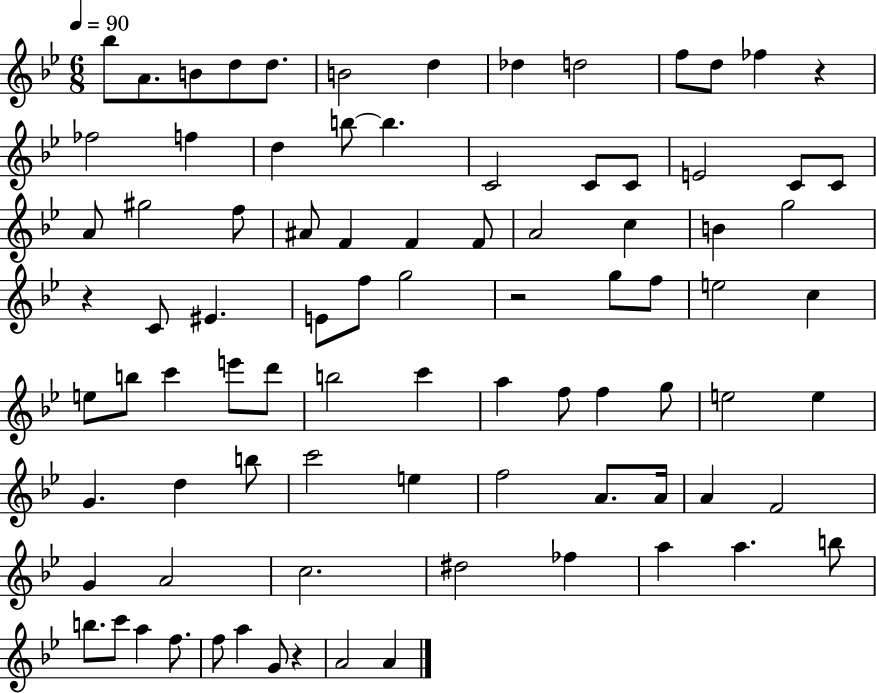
{
  \clef treble
  \numericTimeSignature
  \time 6/8
  \key bes \major
  \tempo 4 = 90
  bes''8 a'8. b'8 d''8 d''8. | b'2 d''4 | des''4 d''2 | f''8 d''8 fes''4 r4 | \break fes''2 f''4 | d''4 b''8~ b''4. | c'2 c'8 c'8 | e'2 c'8 c'8 | \break a'8 gis''2 f''8 | ais'8 f'4 f'4 f'8 | a'2 c''4 | b'4 g''2 | \break r4 c'8 eis'4. | e'8 f''8 g''2 | r2 g''8 f''8 | e''2 c''4 | \break e''8 b''8 c'''4 e'''8 d'''8 | b''2 c'''4 | a''4 f''8 f''4 g''8 | e''2 e''4 | \break g'4. d''4 b''8 | c'''2 e''4 | f''2 a'8. a'16 | a'4 f'2 | \break g'4 a'2 | c''2. | dis''2 fes''4 | a''4 a''4. b''8 | \break b''8. c'''8 a''4 f''8. | f''8 a''4 g'8 r4 | a'2 a'4 | \bar "|."
}